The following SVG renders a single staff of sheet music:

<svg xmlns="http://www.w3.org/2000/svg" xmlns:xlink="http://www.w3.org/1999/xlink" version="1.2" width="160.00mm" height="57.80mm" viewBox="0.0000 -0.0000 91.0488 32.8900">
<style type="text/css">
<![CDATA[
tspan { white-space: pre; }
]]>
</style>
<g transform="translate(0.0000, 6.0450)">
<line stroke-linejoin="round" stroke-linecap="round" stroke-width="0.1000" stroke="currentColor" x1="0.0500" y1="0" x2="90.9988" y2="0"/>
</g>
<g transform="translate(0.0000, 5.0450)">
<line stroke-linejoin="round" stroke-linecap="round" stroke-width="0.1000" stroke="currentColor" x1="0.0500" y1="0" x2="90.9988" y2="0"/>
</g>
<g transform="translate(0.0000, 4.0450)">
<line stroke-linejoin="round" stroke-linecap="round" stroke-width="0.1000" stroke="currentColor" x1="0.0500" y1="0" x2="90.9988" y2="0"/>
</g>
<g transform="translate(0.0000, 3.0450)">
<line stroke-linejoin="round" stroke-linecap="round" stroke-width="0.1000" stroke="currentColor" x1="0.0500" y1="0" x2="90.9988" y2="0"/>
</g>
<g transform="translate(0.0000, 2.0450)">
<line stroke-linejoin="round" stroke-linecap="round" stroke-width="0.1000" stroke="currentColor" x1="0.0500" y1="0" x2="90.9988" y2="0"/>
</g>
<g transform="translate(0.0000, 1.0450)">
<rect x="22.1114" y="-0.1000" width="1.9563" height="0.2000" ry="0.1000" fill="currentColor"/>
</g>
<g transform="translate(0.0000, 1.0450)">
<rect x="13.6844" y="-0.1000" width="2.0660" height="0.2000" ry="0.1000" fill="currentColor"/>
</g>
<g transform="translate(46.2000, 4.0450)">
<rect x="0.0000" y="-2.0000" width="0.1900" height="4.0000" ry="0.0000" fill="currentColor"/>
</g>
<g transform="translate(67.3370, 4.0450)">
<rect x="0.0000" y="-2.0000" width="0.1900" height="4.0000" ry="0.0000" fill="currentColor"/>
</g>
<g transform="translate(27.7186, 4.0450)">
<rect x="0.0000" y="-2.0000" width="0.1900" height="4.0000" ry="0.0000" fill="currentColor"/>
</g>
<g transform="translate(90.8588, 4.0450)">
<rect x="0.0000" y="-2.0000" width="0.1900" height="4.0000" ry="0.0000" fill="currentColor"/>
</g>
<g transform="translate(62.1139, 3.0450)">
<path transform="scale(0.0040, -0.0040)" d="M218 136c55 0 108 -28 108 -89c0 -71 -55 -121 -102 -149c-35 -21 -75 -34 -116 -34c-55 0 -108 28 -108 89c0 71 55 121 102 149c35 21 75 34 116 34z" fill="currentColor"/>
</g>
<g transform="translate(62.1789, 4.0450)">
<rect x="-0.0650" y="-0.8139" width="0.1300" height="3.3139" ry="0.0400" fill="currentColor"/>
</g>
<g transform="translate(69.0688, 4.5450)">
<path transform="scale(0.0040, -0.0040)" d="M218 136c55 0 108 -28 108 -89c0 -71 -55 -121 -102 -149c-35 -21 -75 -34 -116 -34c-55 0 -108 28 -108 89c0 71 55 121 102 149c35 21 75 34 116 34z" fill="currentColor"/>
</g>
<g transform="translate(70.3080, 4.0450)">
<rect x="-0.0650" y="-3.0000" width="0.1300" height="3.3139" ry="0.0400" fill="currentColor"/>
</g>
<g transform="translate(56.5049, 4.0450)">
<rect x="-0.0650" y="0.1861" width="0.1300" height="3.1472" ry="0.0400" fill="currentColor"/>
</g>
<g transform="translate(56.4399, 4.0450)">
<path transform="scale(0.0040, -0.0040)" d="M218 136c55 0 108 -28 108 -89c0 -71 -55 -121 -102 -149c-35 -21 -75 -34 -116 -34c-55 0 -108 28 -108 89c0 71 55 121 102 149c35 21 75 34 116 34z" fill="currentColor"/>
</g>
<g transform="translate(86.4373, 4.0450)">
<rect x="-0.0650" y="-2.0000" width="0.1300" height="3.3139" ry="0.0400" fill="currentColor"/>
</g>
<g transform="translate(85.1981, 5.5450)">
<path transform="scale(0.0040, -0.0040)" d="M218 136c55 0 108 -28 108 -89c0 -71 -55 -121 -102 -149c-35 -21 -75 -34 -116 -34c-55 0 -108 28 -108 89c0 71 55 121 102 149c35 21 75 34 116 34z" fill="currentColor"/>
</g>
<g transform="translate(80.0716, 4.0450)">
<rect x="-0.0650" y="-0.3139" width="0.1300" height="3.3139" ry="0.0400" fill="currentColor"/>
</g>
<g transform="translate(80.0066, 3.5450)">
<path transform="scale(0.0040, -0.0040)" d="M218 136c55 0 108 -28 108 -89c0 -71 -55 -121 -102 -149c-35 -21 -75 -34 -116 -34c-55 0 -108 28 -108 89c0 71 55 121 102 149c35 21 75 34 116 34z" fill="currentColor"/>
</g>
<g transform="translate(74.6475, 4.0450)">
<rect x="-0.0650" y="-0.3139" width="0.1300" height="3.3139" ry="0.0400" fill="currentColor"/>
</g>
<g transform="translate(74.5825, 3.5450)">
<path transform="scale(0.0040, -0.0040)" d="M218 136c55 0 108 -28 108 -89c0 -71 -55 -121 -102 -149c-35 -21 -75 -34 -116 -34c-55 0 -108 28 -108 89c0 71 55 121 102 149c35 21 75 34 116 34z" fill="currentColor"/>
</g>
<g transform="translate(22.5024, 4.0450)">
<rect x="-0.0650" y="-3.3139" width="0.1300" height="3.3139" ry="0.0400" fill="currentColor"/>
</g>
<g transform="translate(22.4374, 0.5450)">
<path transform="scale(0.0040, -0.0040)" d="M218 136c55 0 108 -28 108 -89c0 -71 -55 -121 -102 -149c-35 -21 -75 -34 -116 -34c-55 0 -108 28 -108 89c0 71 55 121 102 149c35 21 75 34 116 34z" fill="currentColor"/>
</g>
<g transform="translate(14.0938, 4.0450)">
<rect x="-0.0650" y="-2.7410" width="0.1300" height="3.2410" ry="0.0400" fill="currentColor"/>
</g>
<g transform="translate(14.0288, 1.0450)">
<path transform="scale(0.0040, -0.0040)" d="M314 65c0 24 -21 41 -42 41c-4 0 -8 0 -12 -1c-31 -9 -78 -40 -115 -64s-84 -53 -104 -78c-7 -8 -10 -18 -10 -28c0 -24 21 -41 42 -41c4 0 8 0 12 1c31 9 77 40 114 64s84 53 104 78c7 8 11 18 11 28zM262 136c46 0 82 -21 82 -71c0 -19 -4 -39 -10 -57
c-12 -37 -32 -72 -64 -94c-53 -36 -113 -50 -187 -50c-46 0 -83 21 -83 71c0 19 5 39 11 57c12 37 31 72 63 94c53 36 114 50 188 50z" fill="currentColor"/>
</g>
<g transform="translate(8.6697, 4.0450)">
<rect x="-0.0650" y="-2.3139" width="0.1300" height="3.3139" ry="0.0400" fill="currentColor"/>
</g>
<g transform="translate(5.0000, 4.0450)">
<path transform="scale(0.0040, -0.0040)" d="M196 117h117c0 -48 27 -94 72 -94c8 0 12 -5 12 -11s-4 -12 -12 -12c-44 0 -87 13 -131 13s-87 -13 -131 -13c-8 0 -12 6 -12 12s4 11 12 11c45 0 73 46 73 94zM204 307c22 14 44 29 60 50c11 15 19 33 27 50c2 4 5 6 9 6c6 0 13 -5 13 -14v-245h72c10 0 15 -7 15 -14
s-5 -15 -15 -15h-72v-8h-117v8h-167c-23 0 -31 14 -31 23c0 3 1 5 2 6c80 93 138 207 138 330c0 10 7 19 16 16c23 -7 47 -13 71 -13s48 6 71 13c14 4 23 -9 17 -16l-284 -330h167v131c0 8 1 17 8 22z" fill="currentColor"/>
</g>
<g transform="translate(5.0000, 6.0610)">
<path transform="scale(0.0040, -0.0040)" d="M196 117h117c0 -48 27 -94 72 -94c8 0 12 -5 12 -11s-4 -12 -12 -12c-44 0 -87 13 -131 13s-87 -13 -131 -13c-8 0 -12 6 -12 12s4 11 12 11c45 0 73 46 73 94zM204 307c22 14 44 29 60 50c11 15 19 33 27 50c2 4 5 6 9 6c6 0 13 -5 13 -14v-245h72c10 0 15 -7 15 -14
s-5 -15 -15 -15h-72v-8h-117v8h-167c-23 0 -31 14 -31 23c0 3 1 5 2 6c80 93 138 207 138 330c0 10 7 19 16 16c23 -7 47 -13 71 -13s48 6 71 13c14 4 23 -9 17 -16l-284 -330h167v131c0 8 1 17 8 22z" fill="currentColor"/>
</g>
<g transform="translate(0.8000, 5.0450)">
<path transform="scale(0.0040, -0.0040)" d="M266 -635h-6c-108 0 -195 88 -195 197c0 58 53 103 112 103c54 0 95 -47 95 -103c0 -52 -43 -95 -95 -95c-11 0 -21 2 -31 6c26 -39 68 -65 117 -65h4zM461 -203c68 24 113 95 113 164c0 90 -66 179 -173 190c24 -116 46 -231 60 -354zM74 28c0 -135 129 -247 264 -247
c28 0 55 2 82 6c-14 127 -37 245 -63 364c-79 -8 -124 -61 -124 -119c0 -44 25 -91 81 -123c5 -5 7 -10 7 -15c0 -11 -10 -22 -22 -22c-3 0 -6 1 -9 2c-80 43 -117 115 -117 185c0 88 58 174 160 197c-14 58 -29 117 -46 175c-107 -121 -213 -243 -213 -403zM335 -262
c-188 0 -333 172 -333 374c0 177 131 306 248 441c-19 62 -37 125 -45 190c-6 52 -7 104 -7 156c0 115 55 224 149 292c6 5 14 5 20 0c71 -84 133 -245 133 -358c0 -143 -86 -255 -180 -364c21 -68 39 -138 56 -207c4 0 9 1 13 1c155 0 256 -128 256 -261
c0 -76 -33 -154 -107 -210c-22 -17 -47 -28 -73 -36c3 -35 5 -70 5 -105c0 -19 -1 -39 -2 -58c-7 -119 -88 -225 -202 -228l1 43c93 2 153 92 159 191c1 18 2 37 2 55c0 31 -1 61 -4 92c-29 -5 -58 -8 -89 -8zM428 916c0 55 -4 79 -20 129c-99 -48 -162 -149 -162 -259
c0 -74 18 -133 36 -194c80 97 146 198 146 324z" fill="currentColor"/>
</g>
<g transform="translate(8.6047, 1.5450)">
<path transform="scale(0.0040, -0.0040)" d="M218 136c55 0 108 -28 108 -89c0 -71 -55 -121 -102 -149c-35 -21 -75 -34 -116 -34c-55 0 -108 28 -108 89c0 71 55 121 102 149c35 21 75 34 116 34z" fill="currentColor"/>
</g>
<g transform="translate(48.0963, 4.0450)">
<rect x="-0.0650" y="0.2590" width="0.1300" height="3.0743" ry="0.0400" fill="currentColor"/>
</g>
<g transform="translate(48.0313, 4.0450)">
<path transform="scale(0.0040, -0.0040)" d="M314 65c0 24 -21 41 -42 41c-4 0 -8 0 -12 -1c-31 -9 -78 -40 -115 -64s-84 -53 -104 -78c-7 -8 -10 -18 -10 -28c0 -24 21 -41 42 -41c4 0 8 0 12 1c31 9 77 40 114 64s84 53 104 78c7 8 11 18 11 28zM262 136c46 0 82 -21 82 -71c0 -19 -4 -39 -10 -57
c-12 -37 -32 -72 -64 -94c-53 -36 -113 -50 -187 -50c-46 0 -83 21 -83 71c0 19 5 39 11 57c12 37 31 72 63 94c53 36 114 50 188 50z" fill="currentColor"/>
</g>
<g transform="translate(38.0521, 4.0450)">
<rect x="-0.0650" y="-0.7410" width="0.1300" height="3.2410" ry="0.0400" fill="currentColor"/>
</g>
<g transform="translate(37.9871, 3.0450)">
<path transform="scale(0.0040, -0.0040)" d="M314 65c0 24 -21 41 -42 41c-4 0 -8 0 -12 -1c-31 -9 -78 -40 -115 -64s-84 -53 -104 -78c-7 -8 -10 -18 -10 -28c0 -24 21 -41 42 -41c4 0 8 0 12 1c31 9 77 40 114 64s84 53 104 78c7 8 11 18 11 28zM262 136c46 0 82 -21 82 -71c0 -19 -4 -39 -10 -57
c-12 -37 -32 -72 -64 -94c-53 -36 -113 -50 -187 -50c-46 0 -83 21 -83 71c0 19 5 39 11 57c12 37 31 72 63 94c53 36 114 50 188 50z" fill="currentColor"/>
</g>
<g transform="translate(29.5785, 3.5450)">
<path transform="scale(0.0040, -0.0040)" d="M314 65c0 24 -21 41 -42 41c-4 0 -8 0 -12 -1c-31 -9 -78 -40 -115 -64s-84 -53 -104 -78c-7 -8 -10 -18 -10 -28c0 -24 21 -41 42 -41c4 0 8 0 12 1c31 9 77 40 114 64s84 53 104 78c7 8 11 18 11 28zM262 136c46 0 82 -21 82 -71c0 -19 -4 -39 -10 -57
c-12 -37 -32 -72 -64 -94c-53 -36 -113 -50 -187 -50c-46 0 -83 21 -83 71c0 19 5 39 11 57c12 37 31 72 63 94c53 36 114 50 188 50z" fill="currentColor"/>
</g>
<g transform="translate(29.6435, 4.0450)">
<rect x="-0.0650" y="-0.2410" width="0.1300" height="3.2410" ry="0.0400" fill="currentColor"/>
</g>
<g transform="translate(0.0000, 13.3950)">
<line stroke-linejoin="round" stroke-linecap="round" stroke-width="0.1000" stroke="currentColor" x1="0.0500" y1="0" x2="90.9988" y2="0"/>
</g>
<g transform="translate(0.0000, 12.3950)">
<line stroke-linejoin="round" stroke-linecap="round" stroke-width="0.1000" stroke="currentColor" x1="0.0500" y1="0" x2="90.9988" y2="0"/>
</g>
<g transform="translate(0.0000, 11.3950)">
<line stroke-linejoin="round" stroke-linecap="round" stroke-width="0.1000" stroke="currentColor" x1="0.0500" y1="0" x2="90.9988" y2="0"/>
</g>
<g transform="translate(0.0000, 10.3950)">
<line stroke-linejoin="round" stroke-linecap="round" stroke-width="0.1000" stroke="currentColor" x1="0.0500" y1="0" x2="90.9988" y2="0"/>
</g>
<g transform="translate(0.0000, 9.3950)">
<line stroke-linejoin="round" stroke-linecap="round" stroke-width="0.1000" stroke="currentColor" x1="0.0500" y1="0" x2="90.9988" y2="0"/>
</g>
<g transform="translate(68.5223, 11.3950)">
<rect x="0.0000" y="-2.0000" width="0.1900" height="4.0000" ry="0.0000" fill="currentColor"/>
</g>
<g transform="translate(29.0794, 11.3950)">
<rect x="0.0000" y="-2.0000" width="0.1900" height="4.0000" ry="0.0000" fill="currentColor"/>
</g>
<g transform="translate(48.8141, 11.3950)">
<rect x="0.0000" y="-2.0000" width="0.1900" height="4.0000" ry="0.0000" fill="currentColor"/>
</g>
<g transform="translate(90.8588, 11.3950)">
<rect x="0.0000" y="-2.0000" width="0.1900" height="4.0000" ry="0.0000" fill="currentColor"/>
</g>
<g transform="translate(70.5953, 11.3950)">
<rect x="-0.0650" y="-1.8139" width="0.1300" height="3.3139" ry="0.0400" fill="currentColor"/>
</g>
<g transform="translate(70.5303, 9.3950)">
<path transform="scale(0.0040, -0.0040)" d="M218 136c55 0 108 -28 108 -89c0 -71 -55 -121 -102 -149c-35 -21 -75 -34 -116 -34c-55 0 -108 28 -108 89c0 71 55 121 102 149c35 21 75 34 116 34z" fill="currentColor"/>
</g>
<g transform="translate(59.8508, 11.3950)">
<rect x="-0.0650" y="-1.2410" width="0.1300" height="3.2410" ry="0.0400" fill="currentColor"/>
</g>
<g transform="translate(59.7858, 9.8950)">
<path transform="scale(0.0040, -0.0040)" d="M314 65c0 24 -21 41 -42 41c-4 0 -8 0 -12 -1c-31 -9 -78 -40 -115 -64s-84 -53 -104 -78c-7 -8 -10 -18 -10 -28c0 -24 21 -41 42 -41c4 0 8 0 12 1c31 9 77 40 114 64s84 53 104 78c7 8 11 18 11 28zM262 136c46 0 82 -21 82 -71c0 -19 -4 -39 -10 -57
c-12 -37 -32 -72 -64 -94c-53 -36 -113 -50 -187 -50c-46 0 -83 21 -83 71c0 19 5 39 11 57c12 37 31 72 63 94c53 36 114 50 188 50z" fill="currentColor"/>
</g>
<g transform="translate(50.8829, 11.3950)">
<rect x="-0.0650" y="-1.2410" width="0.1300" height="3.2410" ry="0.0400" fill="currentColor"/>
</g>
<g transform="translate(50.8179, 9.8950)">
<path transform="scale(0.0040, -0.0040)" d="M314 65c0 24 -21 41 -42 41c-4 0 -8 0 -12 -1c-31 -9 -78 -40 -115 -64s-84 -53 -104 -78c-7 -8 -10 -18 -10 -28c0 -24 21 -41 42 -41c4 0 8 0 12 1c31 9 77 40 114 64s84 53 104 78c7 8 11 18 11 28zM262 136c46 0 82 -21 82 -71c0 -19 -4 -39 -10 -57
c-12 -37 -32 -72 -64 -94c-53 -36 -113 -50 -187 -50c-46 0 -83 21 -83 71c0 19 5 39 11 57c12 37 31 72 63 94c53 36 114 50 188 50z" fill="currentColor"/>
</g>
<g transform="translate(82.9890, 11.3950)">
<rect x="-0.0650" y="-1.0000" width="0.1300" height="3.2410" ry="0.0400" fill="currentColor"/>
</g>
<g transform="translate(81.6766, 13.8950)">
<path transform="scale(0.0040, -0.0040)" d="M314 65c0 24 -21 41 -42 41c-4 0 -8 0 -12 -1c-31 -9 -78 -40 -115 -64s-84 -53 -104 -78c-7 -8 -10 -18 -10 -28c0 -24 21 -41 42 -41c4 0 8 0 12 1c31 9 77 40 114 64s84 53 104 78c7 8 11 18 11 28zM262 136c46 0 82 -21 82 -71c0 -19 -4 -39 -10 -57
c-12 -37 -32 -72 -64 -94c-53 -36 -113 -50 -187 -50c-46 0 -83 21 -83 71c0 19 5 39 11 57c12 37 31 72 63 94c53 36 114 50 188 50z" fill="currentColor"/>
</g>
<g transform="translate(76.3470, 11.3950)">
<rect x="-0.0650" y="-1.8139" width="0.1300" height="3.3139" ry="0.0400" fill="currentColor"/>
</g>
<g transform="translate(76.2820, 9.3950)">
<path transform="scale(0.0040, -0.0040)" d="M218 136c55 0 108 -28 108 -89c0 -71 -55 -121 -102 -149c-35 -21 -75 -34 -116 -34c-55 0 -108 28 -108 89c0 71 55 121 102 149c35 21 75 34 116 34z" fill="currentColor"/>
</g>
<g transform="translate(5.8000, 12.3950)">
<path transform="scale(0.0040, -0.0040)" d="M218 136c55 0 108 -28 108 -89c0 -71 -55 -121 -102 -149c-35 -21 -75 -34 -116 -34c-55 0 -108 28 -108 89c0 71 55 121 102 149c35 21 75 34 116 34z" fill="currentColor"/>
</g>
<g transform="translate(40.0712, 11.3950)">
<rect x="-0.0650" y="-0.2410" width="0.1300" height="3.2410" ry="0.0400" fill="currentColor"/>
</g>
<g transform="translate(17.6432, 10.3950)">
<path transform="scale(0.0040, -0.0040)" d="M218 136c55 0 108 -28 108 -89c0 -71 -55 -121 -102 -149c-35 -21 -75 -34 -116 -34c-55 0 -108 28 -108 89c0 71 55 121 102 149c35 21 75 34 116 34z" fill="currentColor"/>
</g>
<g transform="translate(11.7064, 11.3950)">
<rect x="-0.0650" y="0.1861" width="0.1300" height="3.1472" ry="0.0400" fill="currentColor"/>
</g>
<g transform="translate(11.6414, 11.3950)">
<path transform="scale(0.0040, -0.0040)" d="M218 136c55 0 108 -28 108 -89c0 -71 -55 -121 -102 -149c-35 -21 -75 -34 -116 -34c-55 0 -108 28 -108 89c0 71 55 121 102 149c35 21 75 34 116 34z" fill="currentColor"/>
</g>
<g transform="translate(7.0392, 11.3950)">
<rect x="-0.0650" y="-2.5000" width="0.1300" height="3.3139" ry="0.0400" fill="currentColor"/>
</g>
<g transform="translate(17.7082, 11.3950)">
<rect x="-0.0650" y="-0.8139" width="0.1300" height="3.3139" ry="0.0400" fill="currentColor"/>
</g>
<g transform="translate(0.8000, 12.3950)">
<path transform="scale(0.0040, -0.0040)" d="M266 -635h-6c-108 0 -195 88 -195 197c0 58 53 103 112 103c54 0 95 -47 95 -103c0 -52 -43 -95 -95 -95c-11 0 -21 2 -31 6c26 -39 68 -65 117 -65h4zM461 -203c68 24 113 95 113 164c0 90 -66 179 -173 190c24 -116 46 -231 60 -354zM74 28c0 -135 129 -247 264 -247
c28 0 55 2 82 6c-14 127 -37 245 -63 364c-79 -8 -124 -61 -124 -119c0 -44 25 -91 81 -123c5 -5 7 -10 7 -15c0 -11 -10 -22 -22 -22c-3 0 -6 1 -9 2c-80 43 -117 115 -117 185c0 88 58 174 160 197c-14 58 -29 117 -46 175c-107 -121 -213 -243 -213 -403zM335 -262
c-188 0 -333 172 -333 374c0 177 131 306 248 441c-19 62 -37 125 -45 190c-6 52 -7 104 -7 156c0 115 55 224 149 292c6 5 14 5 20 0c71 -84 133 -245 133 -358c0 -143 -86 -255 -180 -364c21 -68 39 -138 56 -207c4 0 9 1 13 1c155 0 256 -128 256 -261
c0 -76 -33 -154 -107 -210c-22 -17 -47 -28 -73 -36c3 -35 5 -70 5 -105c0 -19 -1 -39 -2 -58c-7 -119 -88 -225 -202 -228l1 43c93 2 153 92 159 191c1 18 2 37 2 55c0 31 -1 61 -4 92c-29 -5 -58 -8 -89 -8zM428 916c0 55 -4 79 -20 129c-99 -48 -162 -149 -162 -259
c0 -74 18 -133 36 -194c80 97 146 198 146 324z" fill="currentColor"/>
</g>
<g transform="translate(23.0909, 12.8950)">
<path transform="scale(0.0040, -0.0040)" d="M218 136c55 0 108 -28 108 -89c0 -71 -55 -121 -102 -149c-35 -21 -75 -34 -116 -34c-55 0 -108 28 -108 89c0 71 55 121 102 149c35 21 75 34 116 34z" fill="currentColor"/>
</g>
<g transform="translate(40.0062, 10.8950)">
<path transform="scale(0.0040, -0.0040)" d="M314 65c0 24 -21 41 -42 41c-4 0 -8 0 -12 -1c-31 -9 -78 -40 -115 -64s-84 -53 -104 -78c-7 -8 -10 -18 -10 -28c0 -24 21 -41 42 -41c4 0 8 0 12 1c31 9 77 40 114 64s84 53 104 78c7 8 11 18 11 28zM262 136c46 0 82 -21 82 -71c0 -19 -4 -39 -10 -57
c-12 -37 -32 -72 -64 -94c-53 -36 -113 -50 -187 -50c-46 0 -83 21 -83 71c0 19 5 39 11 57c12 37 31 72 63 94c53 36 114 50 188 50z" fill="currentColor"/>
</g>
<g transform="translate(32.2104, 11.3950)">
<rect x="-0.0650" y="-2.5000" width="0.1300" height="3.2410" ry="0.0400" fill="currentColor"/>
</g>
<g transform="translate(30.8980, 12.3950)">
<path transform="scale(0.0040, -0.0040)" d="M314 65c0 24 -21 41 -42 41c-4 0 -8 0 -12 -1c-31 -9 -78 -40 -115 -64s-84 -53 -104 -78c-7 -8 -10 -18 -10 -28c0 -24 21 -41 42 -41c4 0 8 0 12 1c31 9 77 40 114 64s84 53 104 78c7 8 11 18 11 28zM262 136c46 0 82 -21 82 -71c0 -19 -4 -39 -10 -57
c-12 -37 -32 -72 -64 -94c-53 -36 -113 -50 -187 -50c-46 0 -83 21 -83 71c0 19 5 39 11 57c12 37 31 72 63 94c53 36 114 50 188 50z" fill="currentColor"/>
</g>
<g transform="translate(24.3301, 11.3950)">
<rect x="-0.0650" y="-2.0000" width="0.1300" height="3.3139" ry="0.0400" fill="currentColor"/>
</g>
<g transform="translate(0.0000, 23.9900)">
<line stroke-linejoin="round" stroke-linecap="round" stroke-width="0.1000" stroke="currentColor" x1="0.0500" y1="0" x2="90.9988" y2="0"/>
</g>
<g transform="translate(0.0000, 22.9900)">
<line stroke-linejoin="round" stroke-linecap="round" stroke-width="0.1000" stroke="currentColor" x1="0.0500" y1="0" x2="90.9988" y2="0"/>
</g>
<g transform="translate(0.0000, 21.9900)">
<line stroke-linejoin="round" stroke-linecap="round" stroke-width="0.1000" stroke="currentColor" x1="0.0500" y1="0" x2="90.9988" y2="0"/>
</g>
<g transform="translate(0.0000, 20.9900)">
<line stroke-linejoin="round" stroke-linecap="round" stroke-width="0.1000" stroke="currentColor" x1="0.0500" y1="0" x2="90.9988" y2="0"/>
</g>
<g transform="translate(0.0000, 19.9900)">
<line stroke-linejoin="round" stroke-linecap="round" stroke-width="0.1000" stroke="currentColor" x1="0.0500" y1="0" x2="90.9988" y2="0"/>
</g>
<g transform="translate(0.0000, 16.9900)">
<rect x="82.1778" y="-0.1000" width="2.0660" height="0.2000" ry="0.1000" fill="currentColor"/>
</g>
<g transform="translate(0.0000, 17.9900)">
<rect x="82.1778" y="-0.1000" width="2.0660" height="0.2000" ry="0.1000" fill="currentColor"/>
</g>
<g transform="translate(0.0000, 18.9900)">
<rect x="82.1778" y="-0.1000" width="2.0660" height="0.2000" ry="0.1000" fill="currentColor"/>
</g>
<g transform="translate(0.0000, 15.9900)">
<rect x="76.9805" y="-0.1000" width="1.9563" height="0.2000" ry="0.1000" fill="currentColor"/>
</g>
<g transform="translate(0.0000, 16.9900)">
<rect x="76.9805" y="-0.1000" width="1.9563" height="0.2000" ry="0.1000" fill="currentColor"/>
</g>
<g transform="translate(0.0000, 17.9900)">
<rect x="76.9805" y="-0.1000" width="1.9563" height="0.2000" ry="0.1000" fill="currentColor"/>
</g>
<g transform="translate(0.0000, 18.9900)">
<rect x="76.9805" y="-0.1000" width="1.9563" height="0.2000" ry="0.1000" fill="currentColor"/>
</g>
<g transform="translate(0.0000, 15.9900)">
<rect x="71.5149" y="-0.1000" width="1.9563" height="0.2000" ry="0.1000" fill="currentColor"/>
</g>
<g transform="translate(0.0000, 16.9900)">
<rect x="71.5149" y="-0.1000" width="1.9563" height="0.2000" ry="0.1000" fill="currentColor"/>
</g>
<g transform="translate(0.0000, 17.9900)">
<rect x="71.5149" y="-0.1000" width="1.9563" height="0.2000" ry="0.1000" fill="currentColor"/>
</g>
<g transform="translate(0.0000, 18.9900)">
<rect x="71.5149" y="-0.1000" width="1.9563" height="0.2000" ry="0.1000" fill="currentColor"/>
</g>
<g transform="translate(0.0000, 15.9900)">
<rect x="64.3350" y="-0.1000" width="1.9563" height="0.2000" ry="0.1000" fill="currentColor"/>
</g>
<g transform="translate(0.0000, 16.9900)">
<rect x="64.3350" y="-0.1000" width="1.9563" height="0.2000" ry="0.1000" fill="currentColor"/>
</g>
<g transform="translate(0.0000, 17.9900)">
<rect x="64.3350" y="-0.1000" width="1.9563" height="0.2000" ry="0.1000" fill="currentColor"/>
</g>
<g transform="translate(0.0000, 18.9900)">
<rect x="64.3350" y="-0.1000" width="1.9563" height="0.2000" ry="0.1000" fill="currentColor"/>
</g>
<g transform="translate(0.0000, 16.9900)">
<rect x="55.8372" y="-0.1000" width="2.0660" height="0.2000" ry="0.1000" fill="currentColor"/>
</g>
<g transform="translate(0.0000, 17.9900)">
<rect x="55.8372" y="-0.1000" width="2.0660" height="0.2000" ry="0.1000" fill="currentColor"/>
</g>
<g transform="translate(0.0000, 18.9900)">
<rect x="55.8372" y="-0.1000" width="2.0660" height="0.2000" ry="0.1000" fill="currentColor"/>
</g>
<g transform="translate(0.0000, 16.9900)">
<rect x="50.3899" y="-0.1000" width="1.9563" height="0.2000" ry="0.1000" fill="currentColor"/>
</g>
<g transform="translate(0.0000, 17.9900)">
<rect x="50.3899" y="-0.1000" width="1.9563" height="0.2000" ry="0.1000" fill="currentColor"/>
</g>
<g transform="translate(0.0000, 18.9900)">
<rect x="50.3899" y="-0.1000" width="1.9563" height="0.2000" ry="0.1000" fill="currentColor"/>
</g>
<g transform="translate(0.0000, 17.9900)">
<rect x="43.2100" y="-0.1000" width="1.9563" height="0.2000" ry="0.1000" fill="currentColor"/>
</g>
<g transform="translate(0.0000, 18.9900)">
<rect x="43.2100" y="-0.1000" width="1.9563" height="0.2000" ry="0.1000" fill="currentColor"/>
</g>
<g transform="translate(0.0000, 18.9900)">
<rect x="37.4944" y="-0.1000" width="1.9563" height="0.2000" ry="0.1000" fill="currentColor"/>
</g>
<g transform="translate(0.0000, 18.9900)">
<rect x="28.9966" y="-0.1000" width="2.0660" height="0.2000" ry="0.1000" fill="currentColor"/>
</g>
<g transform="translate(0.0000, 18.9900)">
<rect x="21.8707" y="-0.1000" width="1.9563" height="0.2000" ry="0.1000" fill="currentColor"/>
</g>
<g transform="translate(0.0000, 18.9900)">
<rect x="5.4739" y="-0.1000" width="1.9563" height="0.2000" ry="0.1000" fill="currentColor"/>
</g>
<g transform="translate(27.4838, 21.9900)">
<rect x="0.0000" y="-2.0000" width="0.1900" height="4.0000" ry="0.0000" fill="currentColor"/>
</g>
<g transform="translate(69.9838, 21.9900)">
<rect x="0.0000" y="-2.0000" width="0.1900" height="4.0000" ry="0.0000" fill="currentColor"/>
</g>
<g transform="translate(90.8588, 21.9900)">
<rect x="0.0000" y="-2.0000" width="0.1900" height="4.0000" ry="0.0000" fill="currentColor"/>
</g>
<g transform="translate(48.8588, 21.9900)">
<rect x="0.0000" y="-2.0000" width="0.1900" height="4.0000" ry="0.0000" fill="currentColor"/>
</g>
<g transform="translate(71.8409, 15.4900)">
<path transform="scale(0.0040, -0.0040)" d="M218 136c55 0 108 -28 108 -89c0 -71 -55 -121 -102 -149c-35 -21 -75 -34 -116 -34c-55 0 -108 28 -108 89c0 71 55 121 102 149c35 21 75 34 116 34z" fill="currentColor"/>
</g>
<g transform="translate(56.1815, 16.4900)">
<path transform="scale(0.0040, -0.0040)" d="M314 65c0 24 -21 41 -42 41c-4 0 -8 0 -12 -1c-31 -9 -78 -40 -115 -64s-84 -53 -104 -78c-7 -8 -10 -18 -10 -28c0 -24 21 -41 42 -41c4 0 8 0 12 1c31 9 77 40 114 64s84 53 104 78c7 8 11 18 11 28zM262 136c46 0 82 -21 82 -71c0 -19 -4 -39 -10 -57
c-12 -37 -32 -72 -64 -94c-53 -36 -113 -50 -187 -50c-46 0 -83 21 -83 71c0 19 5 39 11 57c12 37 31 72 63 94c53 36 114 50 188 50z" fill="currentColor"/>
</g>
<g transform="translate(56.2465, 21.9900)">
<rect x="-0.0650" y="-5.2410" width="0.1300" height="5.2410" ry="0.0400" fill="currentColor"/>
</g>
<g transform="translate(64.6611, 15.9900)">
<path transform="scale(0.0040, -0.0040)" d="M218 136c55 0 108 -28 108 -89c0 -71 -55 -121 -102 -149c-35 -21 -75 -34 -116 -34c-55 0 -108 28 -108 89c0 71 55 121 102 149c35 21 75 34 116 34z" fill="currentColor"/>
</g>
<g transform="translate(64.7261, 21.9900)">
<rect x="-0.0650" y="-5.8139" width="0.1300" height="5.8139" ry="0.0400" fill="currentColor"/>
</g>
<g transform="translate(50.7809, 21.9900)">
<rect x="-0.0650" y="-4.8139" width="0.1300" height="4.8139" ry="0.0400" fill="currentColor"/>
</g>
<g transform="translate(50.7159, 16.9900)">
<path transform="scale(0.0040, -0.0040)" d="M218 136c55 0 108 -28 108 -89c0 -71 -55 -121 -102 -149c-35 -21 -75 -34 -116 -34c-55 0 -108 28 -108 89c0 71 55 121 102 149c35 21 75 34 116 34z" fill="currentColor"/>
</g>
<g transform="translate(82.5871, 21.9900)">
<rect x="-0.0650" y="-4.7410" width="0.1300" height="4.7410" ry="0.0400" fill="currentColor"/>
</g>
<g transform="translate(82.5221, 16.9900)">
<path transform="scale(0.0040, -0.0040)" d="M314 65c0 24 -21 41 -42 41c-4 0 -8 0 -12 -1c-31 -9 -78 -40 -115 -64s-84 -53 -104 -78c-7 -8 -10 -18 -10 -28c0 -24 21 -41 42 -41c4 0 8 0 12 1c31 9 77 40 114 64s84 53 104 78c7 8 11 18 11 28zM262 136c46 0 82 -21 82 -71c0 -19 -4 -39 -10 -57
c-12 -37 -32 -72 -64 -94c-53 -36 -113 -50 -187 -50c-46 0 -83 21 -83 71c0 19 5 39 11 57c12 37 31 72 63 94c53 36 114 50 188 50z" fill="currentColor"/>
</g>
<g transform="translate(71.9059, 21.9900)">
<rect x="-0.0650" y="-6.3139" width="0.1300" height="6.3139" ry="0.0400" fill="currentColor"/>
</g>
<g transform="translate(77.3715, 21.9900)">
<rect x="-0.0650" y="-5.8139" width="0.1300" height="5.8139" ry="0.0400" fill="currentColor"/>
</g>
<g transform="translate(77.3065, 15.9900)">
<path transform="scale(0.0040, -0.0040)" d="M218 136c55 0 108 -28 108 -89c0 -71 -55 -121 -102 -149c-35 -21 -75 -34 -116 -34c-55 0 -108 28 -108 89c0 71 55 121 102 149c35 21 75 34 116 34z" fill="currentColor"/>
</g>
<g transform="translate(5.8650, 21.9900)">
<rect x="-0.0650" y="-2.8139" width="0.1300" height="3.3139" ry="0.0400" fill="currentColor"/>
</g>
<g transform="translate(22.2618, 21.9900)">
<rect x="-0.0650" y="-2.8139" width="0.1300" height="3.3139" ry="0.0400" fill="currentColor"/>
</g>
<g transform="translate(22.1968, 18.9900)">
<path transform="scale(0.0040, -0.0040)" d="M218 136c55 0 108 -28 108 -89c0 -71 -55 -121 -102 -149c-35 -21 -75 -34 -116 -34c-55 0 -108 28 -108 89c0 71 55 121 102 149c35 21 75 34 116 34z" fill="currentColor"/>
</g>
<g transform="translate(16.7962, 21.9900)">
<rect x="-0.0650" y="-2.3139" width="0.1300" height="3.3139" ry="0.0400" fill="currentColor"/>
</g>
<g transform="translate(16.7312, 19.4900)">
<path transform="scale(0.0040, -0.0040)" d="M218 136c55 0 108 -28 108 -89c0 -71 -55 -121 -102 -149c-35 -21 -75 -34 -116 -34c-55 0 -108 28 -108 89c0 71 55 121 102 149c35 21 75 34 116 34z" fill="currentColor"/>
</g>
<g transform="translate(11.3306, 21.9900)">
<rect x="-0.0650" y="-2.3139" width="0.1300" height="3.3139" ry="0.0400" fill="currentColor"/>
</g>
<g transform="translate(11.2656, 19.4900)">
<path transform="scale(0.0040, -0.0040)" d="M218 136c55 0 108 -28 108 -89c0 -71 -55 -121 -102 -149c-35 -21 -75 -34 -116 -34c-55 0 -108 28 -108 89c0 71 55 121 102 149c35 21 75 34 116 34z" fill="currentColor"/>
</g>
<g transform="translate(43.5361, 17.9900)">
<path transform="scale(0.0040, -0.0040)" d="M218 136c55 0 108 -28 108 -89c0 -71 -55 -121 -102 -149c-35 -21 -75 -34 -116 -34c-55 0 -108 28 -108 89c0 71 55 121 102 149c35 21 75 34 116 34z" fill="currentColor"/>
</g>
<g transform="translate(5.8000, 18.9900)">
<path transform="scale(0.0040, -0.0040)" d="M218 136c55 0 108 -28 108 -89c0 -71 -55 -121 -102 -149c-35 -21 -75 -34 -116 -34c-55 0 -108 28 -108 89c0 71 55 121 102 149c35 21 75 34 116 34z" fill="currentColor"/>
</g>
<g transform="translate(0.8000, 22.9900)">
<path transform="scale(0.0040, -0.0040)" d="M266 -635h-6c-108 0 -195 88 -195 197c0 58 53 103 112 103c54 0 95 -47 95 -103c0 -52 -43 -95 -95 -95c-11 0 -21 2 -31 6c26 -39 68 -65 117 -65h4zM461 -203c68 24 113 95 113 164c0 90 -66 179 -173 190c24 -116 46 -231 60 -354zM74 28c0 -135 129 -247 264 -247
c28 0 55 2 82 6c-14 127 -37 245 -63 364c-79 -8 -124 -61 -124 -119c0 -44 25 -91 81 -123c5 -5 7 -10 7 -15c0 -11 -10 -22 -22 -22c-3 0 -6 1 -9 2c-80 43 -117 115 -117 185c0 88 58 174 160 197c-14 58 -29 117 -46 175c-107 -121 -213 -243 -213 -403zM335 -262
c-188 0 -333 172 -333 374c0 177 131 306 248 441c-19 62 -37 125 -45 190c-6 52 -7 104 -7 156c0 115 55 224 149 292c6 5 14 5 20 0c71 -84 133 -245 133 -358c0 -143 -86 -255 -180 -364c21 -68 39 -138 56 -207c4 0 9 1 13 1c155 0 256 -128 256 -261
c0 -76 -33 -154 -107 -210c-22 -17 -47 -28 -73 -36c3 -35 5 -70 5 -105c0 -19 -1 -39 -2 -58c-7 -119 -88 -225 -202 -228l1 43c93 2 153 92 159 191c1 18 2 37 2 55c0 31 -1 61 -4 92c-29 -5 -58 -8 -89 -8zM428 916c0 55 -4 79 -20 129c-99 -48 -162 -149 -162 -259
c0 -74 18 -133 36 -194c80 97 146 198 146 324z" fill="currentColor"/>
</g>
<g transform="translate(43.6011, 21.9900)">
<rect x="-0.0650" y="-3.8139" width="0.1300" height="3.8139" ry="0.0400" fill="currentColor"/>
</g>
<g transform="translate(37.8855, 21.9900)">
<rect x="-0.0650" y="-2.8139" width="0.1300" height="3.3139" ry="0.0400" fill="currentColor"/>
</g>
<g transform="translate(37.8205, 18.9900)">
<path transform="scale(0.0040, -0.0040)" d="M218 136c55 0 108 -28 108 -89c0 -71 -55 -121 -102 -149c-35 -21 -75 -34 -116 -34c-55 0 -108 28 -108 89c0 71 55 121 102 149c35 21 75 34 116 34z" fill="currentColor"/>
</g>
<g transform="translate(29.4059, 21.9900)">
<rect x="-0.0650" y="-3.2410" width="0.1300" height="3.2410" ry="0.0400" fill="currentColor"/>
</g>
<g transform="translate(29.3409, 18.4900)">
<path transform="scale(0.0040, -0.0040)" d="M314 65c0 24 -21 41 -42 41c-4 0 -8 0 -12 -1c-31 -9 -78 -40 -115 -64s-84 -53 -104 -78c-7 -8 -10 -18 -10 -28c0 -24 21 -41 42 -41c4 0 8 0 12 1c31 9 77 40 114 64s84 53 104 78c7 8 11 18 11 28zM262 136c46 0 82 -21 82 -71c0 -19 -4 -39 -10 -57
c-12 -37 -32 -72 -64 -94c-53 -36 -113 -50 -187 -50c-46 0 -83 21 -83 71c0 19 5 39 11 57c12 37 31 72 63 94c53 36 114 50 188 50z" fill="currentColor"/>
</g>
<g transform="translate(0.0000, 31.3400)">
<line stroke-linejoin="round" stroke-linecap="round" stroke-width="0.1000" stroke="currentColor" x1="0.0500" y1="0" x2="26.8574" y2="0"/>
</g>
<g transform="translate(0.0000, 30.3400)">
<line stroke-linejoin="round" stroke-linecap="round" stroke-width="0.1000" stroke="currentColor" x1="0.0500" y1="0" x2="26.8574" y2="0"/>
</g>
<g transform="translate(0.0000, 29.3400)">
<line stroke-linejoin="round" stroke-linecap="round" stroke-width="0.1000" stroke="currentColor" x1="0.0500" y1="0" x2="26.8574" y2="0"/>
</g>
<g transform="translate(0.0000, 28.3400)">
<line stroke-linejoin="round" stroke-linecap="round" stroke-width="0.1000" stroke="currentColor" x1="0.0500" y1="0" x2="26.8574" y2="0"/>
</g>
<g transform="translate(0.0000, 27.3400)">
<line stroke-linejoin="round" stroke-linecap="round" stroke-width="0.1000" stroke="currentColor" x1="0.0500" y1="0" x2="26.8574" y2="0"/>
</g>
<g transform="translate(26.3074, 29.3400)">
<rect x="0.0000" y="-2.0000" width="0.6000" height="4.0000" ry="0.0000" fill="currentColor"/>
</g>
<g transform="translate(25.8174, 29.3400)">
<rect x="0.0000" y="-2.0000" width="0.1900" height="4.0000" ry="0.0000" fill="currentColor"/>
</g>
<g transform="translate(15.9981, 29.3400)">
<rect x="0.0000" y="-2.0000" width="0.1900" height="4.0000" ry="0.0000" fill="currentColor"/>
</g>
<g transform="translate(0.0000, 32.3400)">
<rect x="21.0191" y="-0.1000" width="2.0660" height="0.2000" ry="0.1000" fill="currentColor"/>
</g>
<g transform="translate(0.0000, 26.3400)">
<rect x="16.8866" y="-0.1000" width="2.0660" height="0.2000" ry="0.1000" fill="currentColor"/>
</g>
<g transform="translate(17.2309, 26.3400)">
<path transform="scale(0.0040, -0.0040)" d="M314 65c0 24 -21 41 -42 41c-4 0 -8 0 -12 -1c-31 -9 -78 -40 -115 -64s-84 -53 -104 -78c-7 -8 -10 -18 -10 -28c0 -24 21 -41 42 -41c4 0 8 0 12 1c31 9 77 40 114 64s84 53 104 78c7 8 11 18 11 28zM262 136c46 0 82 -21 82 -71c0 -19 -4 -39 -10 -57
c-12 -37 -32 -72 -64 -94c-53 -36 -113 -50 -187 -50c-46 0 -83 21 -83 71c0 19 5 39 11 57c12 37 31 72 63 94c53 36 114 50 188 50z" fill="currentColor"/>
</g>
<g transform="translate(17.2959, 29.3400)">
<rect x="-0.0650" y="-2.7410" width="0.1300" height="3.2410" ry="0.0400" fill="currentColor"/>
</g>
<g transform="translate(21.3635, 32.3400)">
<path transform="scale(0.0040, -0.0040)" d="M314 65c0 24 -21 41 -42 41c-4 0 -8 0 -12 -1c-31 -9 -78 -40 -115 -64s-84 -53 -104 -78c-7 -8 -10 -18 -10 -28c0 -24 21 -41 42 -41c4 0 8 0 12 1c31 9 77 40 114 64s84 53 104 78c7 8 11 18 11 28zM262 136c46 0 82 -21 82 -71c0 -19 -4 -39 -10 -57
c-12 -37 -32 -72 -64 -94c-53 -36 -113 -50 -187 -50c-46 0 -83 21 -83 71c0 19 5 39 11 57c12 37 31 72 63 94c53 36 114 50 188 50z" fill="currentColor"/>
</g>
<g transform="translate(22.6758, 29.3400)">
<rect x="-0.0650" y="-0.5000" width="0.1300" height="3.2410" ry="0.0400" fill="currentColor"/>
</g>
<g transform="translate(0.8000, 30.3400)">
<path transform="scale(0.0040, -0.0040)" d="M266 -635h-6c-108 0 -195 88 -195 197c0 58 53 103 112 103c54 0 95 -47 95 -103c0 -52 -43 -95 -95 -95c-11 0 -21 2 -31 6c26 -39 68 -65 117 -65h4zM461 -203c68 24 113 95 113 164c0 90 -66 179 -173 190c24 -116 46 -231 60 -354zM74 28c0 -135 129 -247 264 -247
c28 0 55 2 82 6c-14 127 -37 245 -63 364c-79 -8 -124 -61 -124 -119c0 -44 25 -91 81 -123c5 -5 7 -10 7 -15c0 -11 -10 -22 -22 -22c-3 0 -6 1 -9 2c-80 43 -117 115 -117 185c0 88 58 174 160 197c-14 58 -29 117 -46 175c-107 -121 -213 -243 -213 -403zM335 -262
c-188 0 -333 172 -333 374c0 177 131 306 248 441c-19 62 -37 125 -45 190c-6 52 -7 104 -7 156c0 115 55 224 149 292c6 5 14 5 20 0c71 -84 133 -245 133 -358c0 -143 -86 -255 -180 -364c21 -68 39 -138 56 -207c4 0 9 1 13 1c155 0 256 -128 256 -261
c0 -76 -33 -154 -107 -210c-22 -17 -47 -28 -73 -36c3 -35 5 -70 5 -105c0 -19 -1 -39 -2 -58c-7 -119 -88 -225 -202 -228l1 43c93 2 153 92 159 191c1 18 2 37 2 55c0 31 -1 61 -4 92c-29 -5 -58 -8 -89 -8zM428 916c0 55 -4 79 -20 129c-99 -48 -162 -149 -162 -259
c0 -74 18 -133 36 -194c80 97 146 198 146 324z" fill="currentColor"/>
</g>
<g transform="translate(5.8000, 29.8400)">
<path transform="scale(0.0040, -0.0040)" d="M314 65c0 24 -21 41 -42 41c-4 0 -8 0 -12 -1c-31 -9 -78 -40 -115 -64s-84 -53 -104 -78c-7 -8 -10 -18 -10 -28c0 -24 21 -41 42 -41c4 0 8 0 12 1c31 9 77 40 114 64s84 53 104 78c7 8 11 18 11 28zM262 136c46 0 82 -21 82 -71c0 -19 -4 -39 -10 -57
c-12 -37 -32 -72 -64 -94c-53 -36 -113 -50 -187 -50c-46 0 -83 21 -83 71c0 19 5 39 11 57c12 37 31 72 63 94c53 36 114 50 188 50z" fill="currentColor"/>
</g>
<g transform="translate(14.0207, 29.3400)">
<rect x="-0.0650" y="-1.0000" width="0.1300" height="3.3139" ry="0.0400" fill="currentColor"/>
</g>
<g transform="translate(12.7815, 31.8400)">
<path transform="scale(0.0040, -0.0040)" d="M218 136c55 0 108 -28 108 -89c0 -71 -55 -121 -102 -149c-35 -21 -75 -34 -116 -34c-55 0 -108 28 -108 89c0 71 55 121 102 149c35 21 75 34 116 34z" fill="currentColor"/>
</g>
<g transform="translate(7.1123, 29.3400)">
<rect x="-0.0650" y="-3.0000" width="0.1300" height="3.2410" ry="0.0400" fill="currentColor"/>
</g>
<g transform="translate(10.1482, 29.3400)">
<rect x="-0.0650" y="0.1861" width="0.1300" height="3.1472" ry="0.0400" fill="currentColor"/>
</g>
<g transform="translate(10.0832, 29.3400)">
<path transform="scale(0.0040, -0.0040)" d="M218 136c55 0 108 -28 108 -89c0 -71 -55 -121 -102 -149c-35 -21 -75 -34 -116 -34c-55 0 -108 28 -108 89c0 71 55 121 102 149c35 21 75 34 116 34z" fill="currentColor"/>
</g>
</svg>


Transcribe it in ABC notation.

X:1
T:
M:4/4
L:1/8
K:C
g2 a4 b2 | c4 d4 | B4 B2 d2 | A2 c2 c2 F2 |
G2 B2 d2 F2 | G4 c4 | e4 e4 | f2 f2 D4 |
a2 g2 g2 a2 | b4 a2 c'2 | e'2 f'4 g'2 | a'2 g'2 e'4 |
A4 B2 D2 | a4 C4 |]